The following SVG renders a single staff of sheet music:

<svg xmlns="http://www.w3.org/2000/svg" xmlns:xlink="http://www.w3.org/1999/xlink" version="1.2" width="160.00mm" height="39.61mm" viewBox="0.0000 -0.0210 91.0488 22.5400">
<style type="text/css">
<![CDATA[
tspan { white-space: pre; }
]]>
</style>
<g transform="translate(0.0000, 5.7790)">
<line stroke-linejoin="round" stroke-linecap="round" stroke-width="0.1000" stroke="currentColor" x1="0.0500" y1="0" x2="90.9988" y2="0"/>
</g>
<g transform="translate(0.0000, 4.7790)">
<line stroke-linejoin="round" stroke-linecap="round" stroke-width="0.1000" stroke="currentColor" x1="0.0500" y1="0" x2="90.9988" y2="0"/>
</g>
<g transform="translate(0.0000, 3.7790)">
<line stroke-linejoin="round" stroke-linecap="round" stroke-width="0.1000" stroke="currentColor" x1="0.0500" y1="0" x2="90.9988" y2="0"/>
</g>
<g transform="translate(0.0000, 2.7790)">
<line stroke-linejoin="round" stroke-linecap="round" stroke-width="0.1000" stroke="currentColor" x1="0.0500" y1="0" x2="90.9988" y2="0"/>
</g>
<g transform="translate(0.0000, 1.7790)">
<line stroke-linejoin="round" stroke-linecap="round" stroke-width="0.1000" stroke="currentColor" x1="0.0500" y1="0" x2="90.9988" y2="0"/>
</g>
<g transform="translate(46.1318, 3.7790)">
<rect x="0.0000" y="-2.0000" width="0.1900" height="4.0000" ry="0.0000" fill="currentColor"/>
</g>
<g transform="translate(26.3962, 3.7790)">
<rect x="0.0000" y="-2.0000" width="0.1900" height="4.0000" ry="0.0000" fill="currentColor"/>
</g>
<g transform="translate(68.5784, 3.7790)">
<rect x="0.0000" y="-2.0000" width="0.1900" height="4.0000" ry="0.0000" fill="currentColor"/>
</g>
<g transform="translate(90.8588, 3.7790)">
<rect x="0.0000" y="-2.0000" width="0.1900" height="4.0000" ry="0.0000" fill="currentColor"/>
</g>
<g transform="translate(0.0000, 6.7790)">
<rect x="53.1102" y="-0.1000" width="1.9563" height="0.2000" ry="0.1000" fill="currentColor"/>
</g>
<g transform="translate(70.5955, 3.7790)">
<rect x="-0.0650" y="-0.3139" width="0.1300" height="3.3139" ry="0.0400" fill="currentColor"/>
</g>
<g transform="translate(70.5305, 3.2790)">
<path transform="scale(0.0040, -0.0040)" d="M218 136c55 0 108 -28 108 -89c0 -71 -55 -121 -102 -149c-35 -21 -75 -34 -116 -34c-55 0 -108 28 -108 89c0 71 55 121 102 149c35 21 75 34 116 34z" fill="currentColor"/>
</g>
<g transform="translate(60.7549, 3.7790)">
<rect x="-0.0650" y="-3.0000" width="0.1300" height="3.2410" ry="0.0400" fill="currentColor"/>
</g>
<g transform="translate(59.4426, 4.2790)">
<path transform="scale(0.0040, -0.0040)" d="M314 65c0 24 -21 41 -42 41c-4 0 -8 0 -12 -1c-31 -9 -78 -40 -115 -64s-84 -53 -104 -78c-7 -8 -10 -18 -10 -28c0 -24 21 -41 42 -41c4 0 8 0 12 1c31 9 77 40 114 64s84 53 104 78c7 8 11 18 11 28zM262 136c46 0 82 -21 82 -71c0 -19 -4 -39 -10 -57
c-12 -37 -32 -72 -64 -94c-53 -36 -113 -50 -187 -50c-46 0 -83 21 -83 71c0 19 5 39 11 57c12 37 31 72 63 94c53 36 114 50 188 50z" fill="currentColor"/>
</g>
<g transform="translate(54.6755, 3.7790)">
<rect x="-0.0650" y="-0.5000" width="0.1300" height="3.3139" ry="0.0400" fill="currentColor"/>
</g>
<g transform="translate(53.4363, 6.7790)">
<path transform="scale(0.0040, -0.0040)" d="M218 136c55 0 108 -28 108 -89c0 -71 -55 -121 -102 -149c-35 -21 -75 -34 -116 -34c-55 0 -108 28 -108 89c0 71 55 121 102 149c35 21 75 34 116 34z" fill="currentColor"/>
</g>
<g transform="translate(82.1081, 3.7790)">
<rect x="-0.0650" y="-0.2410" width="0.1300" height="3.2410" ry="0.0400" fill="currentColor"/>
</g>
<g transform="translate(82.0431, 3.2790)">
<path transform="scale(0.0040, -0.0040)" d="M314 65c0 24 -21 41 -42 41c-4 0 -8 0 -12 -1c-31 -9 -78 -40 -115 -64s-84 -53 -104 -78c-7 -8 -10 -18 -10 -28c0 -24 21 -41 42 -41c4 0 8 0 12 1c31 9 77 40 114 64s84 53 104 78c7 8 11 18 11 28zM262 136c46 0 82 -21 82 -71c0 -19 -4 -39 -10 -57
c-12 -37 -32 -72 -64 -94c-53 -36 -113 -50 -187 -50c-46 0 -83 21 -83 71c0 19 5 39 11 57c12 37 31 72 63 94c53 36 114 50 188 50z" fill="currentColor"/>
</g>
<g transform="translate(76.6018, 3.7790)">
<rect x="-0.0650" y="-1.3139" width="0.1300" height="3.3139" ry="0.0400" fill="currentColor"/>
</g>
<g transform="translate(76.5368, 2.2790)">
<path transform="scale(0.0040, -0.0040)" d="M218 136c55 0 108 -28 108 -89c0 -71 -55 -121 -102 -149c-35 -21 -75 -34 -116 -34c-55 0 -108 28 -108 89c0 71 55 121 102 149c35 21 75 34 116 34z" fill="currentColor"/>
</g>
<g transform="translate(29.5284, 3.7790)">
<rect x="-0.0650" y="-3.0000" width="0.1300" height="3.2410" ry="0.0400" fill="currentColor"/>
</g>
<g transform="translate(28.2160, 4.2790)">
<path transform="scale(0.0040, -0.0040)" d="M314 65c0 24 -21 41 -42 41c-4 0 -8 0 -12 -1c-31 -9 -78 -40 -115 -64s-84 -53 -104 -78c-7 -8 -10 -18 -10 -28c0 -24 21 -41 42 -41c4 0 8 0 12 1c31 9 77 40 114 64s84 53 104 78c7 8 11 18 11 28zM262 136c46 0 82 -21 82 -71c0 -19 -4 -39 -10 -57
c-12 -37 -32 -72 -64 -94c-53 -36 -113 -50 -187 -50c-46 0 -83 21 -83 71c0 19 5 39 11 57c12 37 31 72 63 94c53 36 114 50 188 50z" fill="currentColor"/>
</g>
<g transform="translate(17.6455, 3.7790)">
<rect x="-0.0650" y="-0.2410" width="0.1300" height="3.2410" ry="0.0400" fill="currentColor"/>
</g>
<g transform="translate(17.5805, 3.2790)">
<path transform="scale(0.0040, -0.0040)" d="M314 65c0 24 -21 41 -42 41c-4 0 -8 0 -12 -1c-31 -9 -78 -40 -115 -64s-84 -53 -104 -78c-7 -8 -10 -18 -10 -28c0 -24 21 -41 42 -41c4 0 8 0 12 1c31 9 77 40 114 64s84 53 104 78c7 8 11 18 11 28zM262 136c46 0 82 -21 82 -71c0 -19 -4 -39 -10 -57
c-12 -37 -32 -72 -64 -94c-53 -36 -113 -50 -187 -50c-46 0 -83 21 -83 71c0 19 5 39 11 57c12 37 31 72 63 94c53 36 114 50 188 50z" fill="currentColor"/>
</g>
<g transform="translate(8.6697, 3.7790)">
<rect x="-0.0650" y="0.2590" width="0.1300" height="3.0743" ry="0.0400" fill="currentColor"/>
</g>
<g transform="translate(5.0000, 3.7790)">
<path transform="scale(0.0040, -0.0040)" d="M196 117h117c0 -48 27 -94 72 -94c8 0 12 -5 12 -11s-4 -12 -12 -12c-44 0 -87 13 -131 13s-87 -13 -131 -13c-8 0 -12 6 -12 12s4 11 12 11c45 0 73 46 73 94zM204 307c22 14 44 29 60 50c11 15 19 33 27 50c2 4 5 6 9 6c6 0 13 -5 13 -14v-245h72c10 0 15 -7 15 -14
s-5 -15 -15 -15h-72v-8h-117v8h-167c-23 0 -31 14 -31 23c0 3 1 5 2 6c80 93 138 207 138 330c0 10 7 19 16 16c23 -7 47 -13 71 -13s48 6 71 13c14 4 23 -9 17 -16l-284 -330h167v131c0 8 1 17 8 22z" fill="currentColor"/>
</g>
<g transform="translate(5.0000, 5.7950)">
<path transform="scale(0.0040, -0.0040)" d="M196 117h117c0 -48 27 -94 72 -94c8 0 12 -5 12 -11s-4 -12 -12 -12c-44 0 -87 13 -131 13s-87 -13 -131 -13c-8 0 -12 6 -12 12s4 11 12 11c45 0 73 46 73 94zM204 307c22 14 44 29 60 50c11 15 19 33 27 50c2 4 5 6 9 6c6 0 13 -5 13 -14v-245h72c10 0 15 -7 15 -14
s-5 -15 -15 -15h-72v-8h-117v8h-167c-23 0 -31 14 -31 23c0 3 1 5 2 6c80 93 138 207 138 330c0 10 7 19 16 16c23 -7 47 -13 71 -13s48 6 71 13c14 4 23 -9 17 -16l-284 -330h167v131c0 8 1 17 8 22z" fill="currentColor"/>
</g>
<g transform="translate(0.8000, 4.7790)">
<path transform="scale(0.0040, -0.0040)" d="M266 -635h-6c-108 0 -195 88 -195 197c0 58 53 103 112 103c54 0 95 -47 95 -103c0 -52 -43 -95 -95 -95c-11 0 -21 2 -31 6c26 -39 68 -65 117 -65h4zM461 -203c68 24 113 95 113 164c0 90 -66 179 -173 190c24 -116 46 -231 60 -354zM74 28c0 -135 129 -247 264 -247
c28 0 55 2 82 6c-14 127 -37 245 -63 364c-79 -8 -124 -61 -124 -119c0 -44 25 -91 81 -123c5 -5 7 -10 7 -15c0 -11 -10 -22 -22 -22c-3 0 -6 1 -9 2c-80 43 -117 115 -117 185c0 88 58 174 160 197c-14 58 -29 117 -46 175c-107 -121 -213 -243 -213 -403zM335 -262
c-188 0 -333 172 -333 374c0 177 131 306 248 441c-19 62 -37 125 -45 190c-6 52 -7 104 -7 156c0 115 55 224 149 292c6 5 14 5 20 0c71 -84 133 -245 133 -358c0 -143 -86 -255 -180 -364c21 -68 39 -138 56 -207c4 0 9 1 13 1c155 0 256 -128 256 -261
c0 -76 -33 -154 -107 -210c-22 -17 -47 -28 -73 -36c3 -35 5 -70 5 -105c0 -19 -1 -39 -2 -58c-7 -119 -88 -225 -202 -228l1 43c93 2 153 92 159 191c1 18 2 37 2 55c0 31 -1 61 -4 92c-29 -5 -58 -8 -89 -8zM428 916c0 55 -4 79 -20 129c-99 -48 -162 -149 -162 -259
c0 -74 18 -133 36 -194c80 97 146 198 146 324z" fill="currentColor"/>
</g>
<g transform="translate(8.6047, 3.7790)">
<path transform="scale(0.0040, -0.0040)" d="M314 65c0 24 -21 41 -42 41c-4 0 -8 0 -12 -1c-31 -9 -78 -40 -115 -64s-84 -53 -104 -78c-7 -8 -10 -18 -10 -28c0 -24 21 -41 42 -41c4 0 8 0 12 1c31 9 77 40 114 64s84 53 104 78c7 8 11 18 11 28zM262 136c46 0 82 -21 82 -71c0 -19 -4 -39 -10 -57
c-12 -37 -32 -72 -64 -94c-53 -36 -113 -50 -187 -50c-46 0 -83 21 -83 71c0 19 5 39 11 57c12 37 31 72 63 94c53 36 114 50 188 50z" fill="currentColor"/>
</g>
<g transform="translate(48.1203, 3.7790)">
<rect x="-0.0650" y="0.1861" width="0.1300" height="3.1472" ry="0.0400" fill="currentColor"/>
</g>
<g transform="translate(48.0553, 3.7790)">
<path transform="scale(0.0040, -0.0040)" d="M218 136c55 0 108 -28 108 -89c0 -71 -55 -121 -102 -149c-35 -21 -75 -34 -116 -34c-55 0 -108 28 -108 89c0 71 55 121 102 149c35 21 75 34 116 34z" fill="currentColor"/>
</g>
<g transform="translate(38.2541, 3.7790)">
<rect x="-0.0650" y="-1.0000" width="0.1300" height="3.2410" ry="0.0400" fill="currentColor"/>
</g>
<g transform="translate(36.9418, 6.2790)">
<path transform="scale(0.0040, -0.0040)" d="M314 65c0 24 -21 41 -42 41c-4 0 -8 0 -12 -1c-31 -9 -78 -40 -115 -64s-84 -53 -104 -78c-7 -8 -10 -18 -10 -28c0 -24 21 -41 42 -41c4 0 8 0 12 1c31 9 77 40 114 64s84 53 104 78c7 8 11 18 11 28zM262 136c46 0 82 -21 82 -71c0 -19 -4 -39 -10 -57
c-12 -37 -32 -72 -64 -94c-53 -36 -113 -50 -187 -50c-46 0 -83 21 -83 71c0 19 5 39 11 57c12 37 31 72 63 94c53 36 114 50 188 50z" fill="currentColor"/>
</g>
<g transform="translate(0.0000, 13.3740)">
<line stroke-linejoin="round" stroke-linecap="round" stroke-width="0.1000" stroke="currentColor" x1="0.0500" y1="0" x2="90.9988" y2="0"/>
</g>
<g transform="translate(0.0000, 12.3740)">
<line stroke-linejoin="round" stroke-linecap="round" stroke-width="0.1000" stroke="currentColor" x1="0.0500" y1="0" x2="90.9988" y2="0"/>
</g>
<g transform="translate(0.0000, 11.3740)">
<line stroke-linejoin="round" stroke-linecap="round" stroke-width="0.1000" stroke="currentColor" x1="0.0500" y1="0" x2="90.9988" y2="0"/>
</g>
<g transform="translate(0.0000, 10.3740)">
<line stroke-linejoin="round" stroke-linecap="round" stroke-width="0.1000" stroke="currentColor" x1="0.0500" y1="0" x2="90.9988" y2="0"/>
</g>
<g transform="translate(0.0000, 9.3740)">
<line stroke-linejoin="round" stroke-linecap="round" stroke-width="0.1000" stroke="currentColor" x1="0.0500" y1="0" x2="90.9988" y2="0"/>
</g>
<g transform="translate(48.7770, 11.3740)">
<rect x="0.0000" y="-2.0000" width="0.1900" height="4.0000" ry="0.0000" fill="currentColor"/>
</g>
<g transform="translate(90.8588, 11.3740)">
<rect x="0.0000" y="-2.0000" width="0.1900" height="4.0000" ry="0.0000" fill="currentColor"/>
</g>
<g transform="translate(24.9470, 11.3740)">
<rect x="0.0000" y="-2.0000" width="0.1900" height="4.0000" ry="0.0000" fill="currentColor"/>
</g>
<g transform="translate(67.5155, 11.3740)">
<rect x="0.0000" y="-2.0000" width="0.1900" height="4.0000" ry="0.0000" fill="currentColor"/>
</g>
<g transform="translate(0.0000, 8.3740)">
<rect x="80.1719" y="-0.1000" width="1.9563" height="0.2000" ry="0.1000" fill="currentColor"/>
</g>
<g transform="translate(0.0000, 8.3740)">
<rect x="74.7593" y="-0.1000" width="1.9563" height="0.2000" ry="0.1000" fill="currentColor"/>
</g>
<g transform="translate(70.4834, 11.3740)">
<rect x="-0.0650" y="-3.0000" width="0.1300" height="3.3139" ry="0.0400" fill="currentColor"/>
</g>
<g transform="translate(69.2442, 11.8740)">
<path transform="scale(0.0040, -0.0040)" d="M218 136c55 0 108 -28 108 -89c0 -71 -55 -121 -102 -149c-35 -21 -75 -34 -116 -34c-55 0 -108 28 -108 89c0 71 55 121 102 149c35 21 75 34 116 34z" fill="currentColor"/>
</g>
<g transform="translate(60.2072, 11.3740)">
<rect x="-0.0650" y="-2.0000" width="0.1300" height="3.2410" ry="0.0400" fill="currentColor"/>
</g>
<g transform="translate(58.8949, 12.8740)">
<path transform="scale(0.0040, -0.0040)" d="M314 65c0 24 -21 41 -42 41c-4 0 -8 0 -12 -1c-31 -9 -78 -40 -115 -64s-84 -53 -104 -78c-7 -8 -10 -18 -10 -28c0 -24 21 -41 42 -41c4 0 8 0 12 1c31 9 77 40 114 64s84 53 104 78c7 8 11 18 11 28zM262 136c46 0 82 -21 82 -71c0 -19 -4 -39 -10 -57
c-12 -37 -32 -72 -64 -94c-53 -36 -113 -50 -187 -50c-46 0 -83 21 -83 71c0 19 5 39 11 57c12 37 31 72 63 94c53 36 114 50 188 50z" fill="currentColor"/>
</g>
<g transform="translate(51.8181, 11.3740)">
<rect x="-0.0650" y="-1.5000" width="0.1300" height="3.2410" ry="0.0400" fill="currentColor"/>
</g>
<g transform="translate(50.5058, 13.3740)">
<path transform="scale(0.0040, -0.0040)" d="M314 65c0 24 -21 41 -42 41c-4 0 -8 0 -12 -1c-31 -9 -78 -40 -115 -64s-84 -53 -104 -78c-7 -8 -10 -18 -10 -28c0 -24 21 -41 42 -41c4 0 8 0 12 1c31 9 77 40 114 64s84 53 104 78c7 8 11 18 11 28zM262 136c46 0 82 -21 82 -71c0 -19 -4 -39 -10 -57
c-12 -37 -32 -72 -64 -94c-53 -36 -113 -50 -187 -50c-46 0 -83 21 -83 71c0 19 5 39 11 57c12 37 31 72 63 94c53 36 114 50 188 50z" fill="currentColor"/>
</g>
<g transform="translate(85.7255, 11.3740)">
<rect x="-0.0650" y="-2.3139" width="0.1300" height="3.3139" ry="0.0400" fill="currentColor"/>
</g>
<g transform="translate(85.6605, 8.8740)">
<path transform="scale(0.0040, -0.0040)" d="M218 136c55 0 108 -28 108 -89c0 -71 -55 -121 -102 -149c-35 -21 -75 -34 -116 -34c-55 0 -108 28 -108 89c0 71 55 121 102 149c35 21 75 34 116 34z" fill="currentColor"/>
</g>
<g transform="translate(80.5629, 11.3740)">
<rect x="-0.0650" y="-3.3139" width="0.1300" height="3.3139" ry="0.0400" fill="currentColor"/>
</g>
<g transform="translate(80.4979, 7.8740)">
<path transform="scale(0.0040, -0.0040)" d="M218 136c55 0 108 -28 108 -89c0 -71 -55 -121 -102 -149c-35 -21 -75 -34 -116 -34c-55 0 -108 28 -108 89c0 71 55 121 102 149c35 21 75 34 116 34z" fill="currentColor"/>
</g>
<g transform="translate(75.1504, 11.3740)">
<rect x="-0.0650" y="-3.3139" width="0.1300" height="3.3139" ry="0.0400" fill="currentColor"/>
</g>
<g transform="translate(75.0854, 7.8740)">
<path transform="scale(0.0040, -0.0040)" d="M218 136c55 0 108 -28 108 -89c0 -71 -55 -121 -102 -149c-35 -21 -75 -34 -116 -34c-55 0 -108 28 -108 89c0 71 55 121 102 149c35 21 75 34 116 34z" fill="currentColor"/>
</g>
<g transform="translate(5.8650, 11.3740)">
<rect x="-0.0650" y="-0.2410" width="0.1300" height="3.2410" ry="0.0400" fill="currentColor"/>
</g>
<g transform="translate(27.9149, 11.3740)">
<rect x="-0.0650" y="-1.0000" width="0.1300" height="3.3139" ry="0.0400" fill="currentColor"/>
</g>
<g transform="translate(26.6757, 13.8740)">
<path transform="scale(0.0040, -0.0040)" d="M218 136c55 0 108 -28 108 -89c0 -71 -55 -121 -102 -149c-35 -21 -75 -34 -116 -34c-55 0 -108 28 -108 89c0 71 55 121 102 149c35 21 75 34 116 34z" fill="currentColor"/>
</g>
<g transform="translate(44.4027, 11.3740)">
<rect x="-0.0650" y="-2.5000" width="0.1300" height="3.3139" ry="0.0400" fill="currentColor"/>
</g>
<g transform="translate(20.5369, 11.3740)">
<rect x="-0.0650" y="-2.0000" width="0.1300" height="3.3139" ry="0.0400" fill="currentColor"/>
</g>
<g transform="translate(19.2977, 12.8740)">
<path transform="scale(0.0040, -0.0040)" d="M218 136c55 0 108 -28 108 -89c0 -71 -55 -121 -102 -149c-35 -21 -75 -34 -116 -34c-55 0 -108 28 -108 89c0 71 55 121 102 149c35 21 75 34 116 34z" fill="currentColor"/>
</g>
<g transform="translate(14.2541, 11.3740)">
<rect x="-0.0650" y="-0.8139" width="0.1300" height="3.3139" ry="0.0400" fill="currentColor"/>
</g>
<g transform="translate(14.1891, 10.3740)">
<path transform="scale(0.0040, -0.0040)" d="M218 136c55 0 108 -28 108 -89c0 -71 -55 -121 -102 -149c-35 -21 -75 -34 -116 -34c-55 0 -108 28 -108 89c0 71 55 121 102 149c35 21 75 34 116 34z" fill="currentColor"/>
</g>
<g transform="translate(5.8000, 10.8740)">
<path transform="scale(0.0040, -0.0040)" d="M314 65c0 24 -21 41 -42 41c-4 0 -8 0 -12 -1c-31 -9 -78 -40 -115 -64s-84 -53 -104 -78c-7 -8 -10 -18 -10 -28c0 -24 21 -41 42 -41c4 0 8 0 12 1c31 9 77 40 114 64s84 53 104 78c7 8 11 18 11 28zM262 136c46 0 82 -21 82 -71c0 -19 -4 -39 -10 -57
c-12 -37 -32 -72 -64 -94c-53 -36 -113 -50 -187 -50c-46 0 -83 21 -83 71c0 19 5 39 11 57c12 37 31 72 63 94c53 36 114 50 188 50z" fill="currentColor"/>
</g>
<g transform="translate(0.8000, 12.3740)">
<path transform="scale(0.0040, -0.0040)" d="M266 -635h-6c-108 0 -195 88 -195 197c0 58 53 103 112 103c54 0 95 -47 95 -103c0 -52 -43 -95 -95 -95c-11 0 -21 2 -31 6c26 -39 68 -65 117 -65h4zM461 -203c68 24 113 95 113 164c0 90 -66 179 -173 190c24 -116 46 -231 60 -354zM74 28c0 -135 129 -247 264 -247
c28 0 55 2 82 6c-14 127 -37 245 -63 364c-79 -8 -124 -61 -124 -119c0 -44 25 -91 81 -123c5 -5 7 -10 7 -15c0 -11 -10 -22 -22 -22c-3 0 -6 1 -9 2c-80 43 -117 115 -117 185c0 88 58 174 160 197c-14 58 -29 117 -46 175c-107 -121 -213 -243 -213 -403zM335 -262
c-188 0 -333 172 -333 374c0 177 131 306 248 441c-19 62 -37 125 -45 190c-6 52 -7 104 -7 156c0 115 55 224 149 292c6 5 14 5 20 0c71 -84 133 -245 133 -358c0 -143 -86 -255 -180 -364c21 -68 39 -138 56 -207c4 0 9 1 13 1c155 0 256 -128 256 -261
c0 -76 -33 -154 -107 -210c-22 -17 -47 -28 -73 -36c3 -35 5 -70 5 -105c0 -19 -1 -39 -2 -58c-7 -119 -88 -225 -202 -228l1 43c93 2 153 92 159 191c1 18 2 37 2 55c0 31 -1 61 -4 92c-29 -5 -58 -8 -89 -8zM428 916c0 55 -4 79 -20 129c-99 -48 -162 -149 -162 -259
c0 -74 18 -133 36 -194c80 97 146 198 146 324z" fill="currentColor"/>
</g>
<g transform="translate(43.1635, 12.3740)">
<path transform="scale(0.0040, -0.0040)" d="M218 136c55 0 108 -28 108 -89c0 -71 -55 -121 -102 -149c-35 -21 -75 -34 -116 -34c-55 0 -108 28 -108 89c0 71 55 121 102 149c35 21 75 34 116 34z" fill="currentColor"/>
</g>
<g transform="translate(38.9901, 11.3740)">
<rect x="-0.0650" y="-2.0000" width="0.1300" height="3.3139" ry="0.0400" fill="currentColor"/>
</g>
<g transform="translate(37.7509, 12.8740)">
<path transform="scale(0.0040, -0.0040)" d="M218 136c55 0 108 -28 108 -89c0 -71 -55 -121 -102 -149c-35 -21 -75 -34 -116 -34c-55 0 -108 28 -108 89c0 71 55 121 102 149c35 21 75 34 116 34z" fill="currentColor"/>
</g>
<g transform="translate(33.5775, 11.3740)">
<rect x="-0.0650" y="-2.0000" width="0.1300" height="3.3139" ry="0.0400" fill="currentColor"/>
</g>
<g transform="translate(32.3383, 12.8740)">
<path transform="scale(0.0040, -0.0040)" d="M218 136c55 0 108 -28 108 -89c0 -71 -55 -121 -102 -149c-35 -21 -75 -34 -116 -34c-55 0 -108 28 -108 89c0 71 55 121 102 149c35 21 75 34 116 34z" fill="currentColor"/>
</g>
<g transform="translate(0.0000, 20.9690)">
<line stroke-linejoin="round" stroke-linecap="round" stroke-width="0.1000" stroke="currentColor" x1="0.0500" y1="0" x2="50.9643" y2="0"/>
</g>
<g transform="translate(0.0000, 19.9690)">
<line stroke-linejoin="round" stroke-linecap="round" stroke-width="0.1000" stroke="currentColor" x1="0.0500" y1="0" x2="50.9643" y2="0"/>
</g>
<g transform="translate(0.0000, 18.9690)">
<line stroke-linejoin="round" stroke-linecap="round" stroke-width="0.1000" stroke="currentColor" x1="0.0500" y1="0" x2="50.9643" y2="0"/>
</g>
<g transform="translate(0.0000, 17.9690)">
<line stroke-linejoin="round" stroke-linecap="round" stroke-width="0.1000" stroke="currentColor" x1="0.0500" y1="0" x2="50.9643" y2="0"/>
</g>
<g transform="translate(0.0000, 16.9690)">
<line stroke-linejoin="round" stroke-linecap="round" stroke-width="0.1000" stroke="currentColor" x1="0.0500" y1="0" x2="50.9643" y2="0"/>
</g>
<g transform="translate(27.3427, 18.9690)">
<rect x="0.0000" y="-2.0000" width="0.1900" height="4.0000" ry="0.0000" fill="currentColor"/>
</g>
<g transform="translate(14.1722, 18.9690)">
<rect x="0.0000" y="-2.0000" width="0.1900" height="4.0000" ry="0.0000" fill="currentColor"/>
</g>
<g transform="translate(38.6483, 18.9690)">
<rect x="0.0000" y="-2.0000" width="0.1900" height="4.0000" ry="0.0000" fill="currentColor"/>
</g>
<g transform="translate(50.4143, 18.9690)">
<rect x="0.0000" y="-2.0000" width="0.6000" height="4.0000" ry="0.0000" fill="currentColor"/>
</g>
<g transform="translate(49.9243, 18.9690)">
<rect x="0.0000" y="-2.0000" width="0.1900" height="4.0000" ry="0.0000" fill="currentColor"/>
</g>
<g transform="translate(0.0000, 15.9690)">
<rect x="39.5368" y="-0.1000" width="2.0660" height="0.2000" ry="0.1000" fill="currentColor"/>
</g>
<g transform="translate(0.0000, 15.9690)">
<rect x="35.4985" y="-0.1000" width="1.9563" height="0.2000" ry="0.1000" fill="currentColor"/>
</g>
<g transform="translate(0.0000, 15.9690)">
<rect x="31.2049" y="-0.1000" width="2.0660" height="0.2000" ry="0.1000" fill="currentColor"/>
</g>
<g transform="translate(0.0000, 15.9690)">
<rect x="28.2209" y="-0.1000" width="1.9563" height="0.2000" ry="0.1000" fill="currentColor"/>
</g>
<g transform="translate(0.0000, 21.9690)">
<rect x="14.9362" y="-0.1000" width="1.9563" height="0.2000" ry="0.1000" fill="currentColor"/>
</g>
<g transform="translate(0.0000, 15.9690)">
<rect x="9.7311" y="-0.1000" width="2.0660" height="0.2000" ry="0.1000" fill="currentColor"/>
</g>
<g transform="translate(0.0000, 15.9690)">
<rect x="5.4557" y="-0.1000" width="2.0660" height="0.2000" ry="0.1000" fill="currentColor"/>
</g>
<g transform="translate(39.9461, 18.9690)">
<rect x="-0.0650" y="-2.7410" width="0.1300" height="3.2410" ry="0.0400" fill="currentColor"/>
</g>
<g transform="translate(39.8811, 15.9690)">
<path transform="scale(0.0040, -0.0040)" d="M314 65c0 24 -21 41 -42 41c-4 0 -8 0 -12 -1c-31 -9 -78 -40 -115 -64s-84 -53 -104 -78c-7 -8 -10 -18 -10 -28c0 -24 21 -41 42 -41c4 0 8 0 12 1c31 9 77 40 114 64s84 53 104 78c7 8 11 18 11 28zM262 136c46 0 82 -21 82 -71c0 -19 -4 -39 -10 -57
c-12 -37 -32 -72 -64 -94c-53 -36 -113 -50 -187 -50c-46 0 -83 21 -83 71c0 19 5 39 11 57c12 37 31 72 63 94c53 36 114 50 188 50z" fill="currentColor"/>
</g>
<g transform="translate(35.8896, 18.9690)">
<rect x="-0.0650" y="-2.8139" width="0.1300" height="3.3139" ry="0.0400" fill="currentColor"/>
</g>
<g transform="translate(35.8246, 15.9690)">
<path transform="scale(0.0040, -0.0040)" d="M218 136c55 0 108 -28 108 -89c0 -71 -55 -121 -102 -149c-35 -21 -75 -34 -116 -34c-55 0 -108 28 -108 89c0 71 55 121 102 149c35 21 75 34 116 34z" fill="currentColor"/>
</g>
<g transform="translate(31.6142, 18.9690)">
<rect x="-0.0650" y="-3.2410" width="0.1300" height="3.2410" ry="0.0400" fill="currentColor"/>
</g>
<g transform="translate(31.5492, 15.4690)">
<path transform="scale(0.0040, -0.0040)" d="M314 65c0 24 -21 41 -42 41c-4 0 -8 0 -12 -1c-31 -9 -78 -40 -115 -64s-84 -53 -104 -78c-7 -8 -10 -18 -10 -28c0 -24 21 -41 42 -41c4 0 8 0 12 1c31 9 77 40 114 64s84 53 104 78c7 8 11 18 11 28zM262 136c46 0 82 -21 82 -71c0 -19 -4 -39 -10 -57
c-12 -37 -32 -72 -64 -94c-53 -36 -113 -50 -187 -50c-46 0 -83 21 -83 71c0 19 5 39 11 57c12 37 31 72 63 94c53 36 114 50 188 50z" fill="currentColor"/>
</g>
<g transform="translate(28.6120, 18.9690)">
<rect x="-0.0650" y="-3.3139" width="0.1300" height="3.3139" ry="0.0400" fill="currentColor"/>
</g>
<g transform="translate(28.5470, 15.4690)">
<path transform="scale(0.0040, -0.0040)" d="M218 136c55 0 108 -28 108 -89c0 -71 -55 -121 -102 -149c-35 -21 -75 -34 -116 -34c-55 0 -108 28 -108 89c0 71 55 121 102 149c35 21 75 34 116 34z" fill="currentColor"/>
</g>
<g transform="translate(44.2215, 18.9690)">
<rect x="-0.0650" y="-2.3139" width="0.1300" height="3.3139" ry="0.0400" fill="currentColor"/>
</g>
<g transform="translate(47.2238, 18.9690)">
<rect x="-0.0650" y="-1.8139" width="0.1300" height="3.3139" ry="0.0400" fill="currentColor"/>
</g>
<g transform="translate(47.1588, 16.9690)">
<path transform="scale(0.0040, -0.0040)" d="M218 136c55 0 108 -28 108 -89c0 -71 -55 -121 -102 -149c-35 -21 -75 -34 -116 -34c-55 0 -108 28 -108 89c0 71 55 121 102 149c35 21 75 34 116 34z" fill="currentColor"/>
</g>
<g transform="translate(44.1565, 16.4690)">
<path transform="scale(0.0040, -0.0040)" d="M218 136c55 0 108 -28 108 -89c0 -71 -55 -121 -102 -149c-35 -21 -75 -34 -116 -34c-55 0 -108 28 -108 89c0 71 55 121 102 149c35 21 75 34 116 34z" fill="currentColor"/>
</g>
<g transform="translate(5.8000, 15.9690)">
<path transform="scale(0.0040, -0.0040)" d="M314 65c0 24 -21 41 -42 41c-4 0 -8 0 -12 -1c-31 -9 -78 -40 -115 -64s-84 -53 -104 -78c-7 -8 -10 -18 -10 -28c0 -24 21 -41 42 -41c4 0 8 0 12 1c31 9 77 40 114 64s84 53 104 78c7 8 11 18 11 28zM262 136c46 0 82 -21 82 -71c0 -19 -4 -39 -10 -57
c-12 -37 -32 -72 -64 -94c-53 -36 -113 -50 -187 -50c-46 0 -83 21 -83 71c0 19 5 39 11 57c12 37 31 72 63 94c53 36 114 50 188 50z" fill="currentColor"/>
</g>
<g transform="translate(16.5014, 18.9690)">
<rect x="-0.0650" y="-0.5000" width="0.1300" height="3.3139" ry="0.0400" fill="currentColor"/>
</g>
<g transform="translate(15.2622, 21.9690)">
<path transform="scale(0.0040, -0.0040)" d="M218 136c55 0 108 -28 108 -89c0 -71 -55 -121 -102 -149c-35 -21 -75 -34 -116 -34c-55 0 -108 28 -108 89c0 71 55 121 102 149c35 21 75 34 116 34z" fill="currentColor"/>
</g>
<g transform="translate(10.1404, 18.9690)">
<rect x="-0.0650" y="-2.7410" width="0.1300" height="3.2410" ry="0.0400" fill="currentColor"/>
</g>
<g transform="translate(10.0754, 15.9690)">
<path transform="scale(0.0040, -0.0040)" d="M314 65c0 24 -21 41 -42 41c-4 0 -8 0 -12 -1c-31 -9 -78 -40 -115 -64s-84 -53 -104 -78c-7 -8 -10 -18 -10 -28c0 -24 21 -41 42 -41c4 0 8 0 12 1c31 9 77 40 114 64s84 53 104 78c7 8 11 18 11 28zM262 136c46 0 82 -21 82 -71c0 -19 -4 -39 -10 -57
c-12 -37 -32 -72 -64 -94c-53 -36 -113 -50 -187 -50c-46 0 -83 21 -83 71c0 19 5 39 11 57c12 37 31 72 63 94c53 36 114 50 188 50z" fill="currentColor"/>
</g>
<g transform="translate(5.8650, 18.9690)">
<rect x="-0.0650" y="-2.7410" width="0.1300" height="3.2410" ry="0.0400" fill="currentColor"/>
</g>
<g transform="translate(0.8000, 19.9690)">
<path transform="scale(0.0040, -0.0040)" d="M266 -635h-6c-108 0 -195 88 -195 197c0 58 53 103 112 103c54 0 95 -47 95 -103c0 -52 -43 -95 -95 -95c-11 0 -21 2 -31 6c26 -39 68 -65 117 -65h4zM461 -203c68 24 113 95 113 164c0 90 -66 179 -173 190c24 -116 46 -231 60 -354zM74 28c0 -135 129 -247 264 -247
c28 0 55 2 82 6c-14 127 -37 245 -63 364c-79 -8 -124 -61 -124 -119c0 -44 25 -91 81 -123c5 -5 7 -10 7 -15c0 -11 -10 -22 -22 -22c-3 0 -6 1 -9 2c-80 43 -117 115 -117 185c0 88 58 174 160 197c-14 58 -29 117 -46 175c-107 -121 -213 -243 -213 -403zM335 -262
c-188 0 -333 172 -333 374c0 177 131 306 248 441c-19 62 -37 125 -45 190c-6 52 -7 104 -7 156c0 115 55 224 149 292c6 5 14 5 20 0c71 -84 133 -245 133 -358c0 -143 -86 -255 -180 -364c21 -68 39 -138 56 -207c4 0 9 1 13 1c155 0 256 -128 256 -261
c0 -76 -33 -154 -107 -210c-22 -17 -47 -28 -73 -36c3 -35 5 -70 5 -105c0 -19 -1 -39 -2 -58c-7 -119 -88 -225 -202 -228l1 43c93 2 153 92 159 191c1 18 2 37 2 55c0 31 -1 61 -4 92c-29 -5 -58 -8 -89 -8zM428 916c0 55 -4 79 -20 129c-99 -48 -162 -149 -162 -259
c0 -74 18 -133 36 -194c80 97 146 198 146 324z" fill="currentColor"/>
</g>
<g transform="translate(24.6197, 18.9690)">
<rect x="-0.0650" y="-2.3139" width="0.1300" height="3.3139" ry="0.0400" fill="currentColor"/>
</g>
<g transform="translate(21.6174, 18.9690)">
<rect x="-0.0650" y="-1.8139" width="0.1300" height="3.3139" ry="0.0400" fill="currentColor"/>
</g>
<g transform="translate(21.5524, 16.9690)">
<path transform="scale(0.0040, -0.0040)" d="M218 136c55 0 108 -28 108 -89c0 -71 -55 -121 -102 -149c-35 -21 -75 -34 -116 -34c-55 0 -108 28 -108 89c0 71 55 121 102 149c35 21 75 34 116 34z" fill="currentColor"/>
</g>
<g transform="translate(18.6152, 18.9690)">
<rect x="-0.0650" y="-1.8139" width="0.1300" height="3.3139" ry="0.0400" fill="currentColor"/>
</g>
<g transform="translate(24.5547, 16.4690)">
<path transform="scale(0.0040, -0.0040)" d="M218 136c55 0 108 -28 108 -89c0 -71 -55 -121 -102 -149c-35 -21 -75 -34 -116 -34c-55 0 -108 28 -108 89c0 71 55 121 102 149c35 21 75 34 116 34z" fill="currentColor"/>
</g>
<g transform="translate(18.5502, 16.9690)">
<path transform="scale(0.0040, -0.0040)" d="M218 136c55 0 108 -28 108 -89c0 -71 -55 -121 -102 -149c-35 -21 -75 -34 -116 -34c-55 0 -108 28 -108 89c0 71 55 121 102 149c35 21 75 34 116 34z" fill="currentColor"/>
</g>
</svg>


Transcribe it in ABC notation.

X:1
T:
M:4/4
L:1/8
K:C
B4 c4 | A4 D4 | B2 C2 A4 | c2 e2 c4 |
c4 d2 F2 | D2 F2 F2 G2 | E4 F4 | A2 b2 b2 g2 |
a4 a4 | C2 f2 f2 g2 | b2 b4 a2 | a4 g2 f2 |]